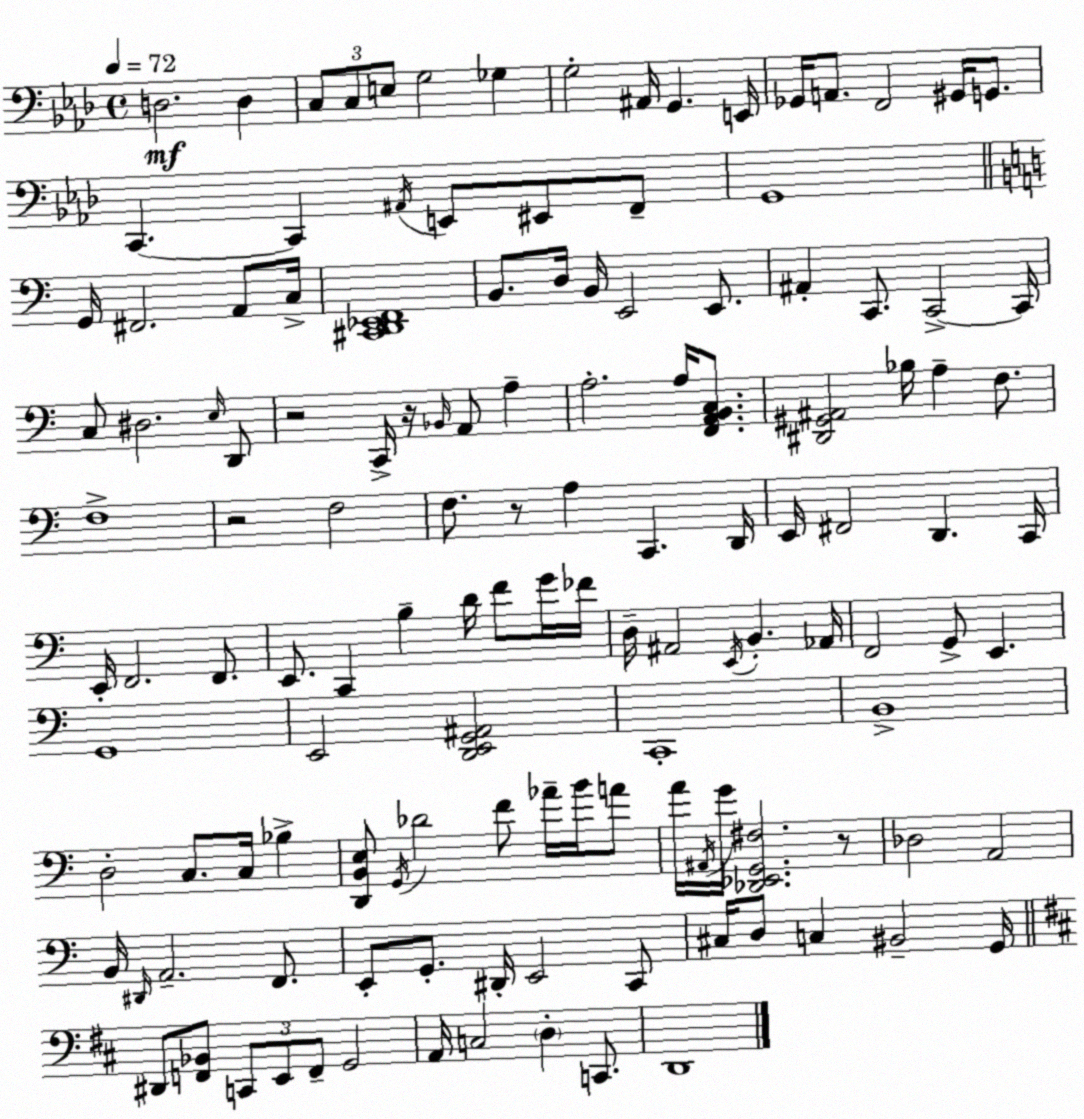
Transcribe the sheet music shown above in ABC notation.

X:1
T:
M:C
L:1/8
Q:1/4=72
K:Fm clef=bass
!mf!=D,6 =D,2 | (3C, C, =E, G,4 _G,2 | .G,4 ^A,,/2 G,,3 =E,,/2 | _G,,/2 =A,,3/2 F,,4 ^G,,/2 =G,,3/2 |
C,,3- C,,2 {/^A,,/2} =E,, ^E,, !tenuto!F,, | G,,8 ||
K:Am clef=bass
G,,/2 ^F,,6 A,, !accent!C,/2 | [^C,,D,,_E,,F,,]8 | B,,3/2 D,/2 B,,/2 E,,4 E,,3/2 | .^A,,2 C,,3/2 !accent!C,,4- C,,/2 |
C, ^D,6 {E,/2} =D,, | z4 !accent!C,,/2 z/2 {_B,,/2} A,, !tenuto!A,2 | .A,6 A,/2 [F,,A,,B,,C,]3/2 | [^D,,^G,,^A,,]4 _B,/2 !tenuto!=A,2 F,3/2 |
!accent!F,8 | z4 F,4 | F,3/2 z A,2 C,,3 D,,/2 | E,,/2 ^F,,4 D,,3 C,,/2 |
.E,,/2 F,,6 F,,3/2 | E,,3/2 C,,2 !tenuto!B,2 D/2 F G/2 _F/2 | !tenuto!D,/2 ^A,,4 {/E,,/2} .B,,3 _A,,/2 | F,,4 !accent!G,, E,,3 |
G,,8 | E,,4 [D,,E,,G,,^A,,]4 | .C,,8 | !accent!B,,8 |
.D,4 C,3/2 C,/2 !accent!_B,2 | [D,,B,,E,] {/G,,/2} _D4 F !tenuto!_A/2 B/2 =A | A/2 {/^A,,/2} G/2 [_D,,_E,,G,,^F,]6 z | _D,4 A,,4 |
B,,/2 {^D,,/2} !tenuto!A,,6 F,,3/2 | .E,, .G,,3/2 .^D,,/2 E,,4 C,, | ^C,/2 D, =C,2 !tenuto!^B,,4 G,,/2 ||
K:Bm clef=bass
^D,, [=F,,_B,,] (3=C,, E,, !tenuto!=F,, G,,4 | A,,/2 =C,4 .D,2 =C,,3/2 | D,,8 |]